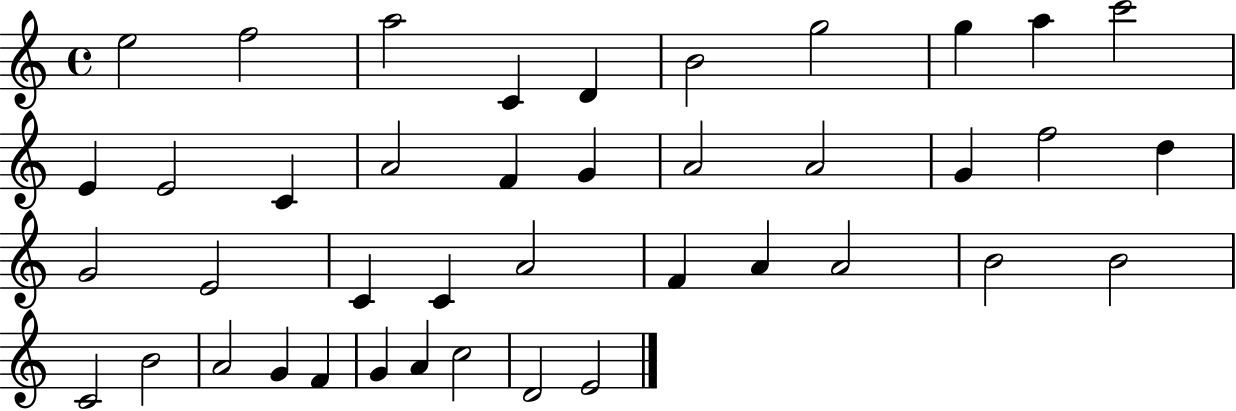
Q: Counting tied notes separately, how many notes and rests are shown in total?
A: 41